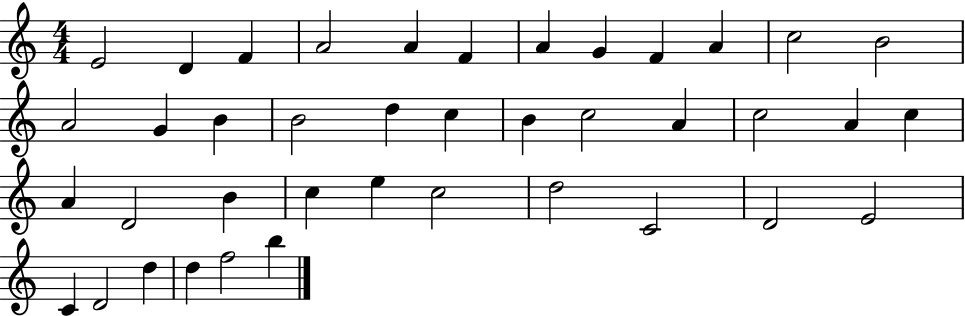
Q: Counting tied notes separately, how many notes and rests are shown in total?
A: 40